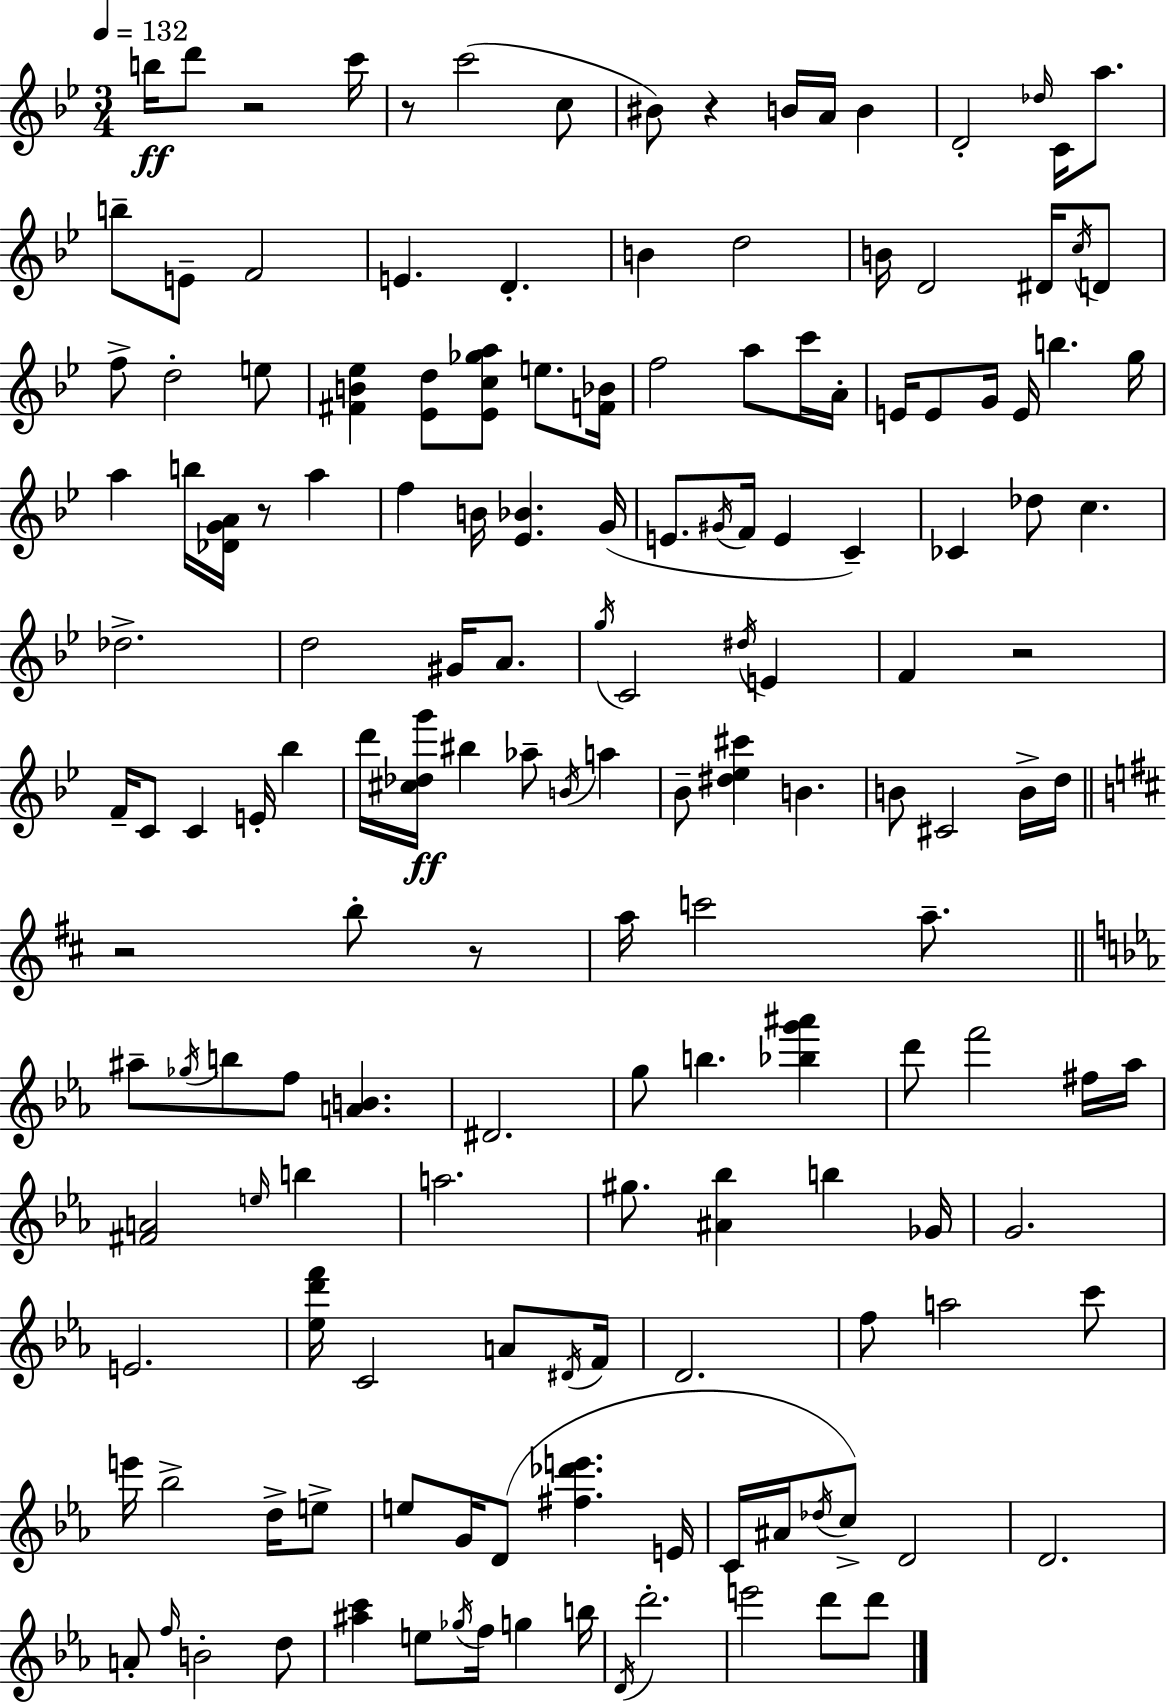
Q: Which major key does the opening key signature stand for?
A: Bb major